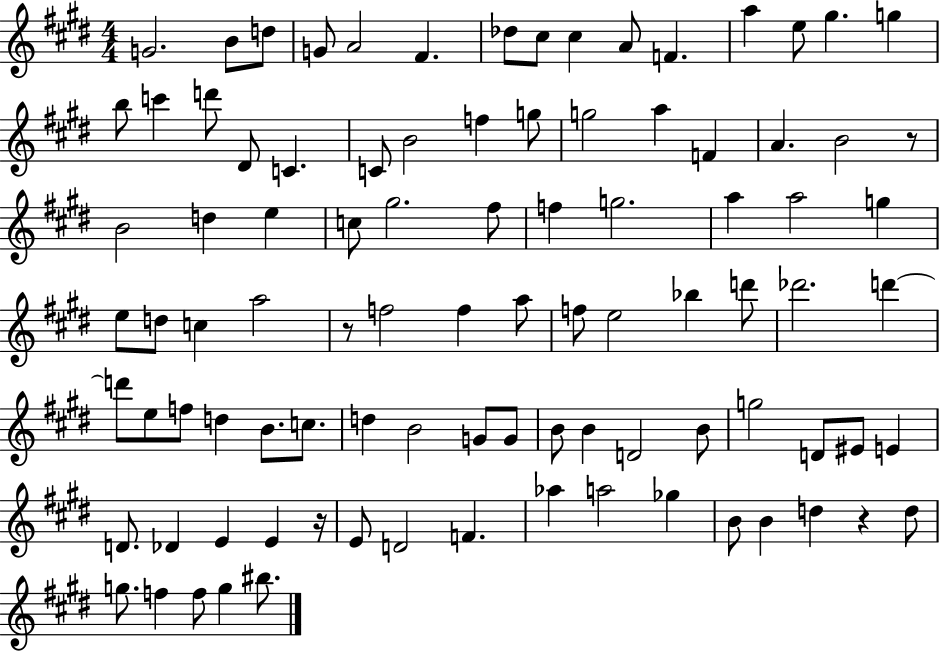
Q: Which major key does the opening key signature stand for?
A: E major